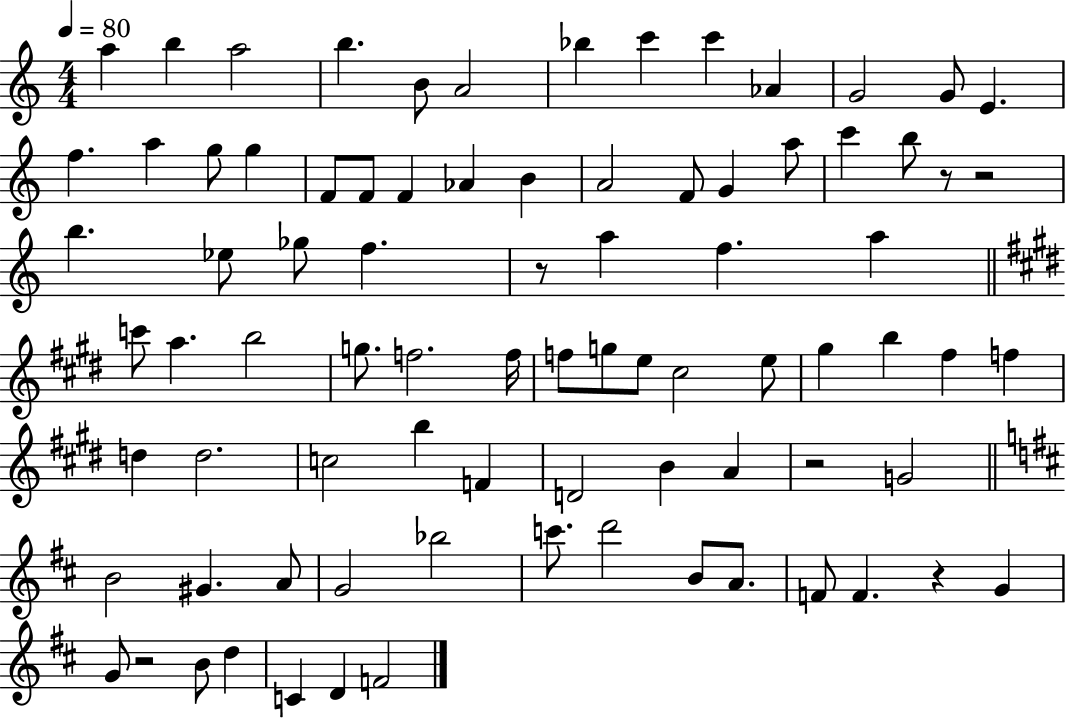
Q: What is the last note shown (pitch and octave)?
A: F4